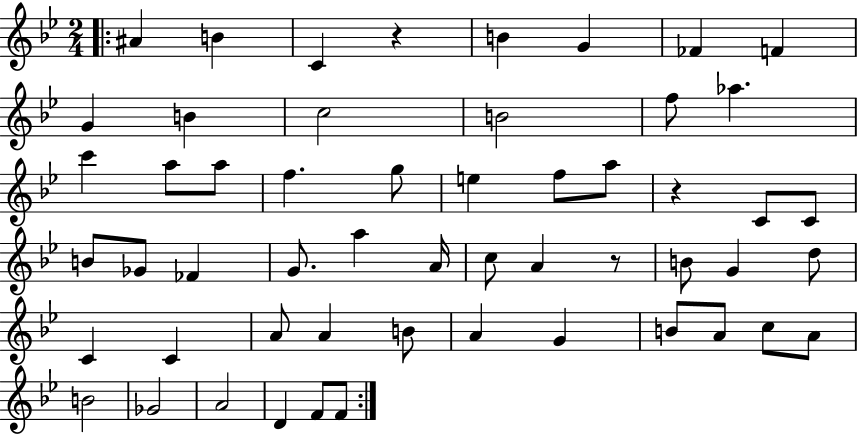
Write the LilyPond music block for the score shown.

{
  \clef treble
  \numericTimeSignature
  \time 2/4
  \key bes \major
  \repeat volta 2 { \bar ".|:" ais'4 b'4 | c'4 r4 | b'4 g'4 | fes'4 f'4 | \break g'4 b'4 | c''2 | b'2 | f''8 aes''4. | \break c'''4 a''8 a''8 | f''4. g''8 | e''4 f''8 a''8 | r4 c'8 c'8 | \break b'8 ges'8 fes'4 | g'8. a''4 a'16 | c''8 a'4 r8 | b'8 g'4 d''8 | \break c'4 c'4 | a'8 a'4 b'8 | a'4 g'4 | b'8 a'8 c''8 a'8 | \break b'2 | ges'2 | a'2 | d'4 f'8 f'8 | \break }
}